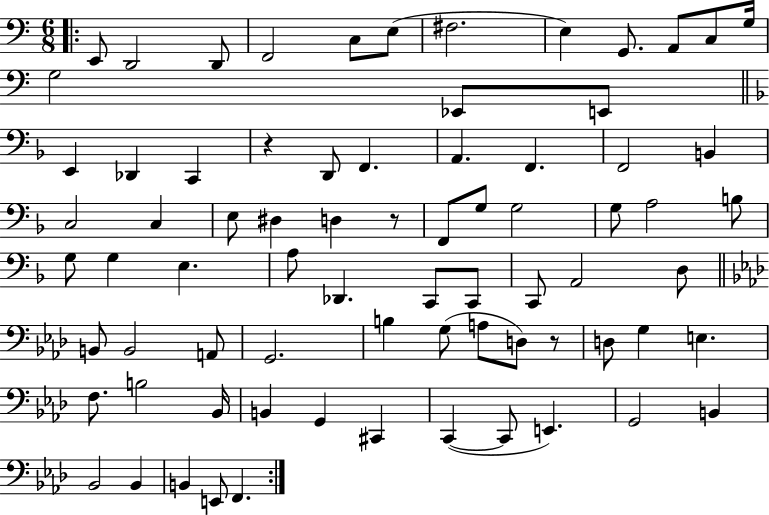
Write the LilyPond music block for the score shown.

{
  \clef bass
  \numericTimeSignature
  \time 6/8
  \key c \major
  \repeat volta 2 { \bar ".|:" e,8 d,2 d,8 | f,2 c8 e8( | fis2. | e4) g,8. a,8 c8 g16 | \break g2 ees,8 e,8 | \bar "||" \break \key d \minor e,4 des,4 c,4 | r4 d,8 f,4. | a,4. f,4. | f,2 b,4 | \break c2 c4 | e8 dis4 d4 r8 | f,8 g8 g2 | g8 a2 b8 | \break g8 g4 e4. | a8 des,4. c,8 c,8 | c,8 a,2 d8 | \bar "||" \break \key f \minor b,8 b,2 a,8 | g,2. | b4 g8( a8 d8) r8 | d8 g4 e4. | \break f8. b2 bes,16 | b,4 g,4 cis,4 | c,4~( c,8 e,4.) | g,2 b,4 | \break bes,2 bes,4 | b,4 e,8 f,4. | }
}